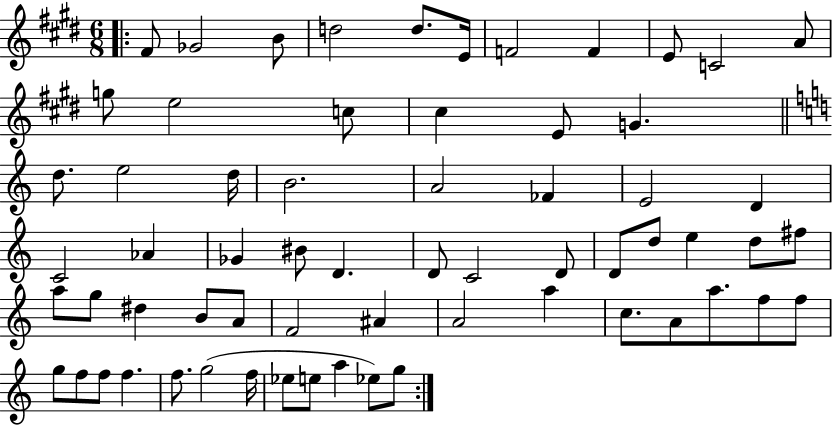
{
  \clef treble
  \numericTimeSignature
  \time 6/8
  \key e \major
  \repeat volta 2 { \bar ".|:" fis'8 ges'2 b'8 | d''2 d''8. e'16 | f'2 f'4 | e'8 c'2 a'8 | \break g''8 e''2 c''8 | cis''4 e'8 g'4. | \bar "||" \break \key c \major d''8. e''2 d''16 | b'2. | a'2 fes'4 | e'2 d'4 | \break c'2 aes'4 | ges'4 bis'8 d'4. | d'8 c'2 d'8 | d'8 d''8 e''4 d''8 fis''8 | \break a''8 g''8 dis''4 b'8 a'8 | f'2 ais'4 | a'2 a''4 | c''8. a'8 a''8. f''8 f''8 | \break g''8 f''8 f''8 f''4. | f''8. g''2( f''16 | ees''8 e''8 a''4 ees''8) g''8 | }
}